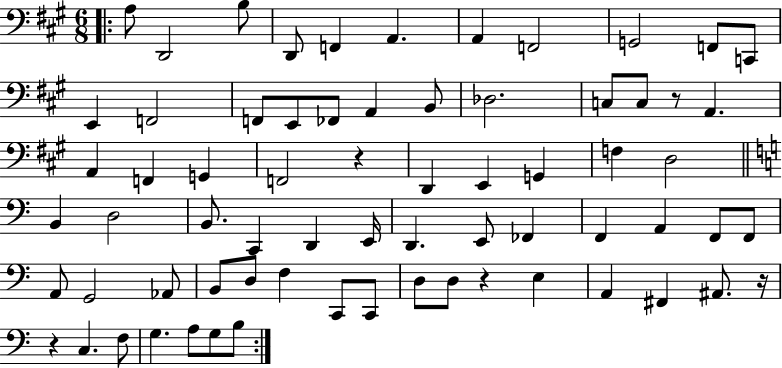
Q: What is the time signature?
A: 6/8